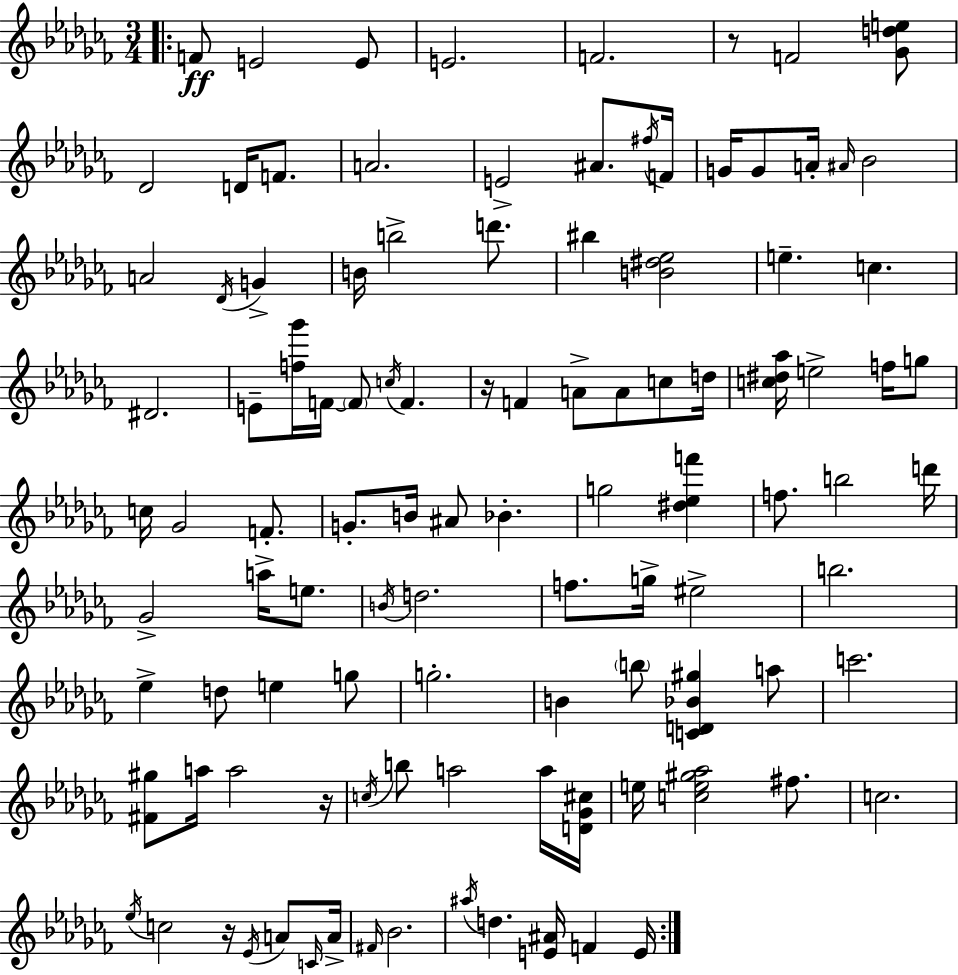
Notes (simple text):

F4/e E4/h E4/e E4/h. F4/h. R/e F4/h [Gb4,D5,E5]/e Db4/h D4/s F4/e. A4/h. E4/h A#4/e. {F#5/s} F4/s G4/s G4/e A4/s {A#4/s} Bb4/h A4/h {Db4/s} G4/q B4/s B5/h D6/e. B#5/q [B4,D#5,Eb5]/h E5/q. C5/q. D#4/h. E4/e [F5,Gb6]/s F4/s F4/e {C5/s} F4/q. R/s F4/q A4/e A4/e C5/e D5/s [C5,D#5,Ab5]/s E5/h F5/s G5/e C5/s Gb4/h F4/e. G4/e. B4/s A#4/e Bb4/q. G5/h [D#5,Eb5,F6]/q F5/e. B5/h D6/s Gb4/h A5/s E5/e. {B4/s} D5/h. F5/e. G5/s E#5/h B5/h. Eb5/q D5/e E5/q G5/e G5/h. B4/q B5/e [C4,D4,Bb4,G#5]/q A5/e C6/h. [F#4,G#5]/e A5/s A5/h R/s {C5/s} B5/e A5/h A5/s [D4,Gb4,C#5]/s E5/s [C5,E5,G#5,Ab5]/h F#5/e. C5/h. {Eb5/s} C5/h R/s {Eb4/s} A4/e {C4/s} A4/s {F#4/s} Bb4/h. {A#5/s} D5/q. [E4,A#4]/s F4/q E4/s